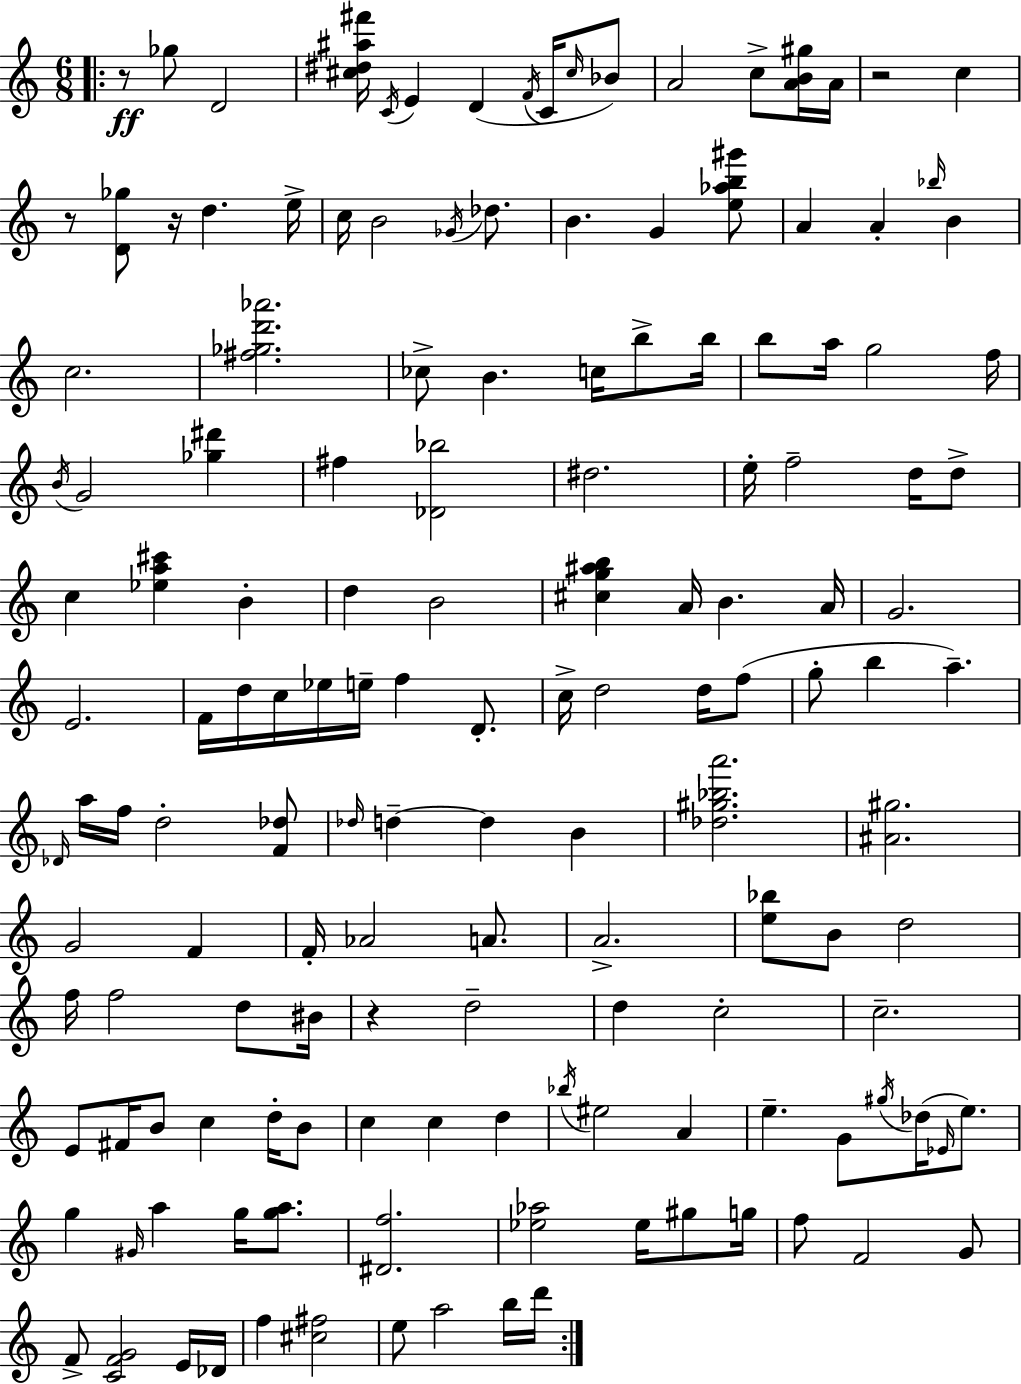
X:1
T:
M:6/8
L:1/8
K:Am
|: !ff!z _g D4 | [^c^d^a^f']/2 {/=C/2} E2 (=D2 {/=F/2} =C/2 {^c/2} _B) | A4 !accent!c [AB^g]/2 A/2 | z4 c2 |
z [D_g] z/2 d3 !accent!e/2 | c/2 B4 {/_G/2} _d3/2 | B3 G2 [e_ab^g'] | A2 .A2 {_b/2} =B2 |
c6 | [^f_gd'_a']6 | !accent!_c B3 =c/2 !accent!b b/2 | b a/2 g4 f/2 |
{/B/2} G4 [_g^d']2 | ^f2 [_D_b]4 | ^d6 | .e/2 !tenuto!f4 d/2 !accent!d |
c2 [_ea^c']2 .B2 | d2 B4 | [^cg^ab]2 =A/2 B3 =A/2 | G6 |
E6 | F/2 d/2 c/2 _e/2 !tenuto!=e/2 f2 .D3/2 | !accent!c/2 d4 d/2 (f | .g b2 !tenuto!a3) |
{_D/2} a/2 f/2 .=d4 [F_d] | {_d/2} !tenuto!=d2- =d2 B2 | [_d^g_ba']6 | [^A^g]6 |
G4 F2 | .F/2 _A4 =A3/2 | !accent!A6 | [e_b] =B d4 |
f/2 f4 d ^B/2 | z2 !tenuto!d4 | d2 .c4 | !tenuto!c6 |
E ^F/2 B c2 .d/2 B | c2 c2 d2 | {/_b/2} ^e4 A2 | !tenuto!e3 G {/^g/2} (_d/2 {_E/2} =e3/2) |
g2 {^G/2} a2 =g/2 [=ga]3/2 | [^Df]6 | [_e_a]4 _e/2 ^g =g/2 | f F4 G |
!accent!F [CFG]4 E/2 _D/2 | f2 [^c^f]4 | e a4 b/2 d'/2 :|